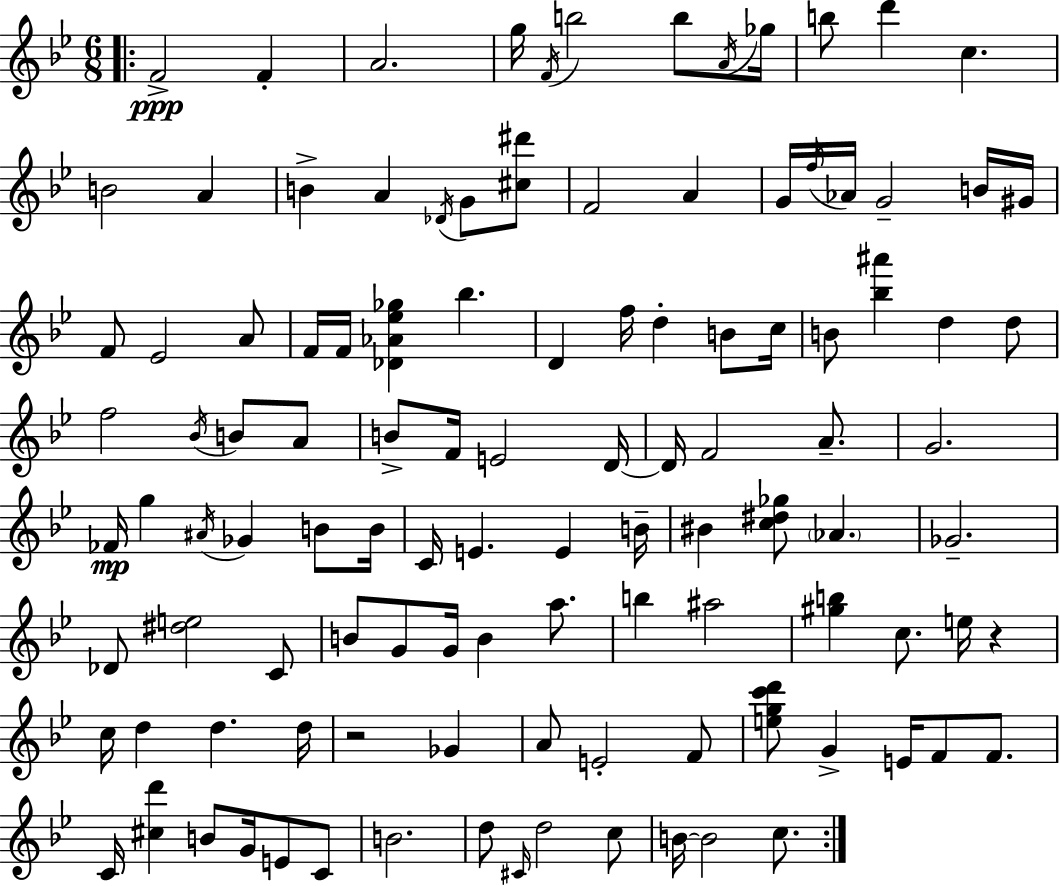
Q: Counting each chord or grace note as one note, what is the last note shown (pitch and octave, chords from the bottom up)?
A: C5